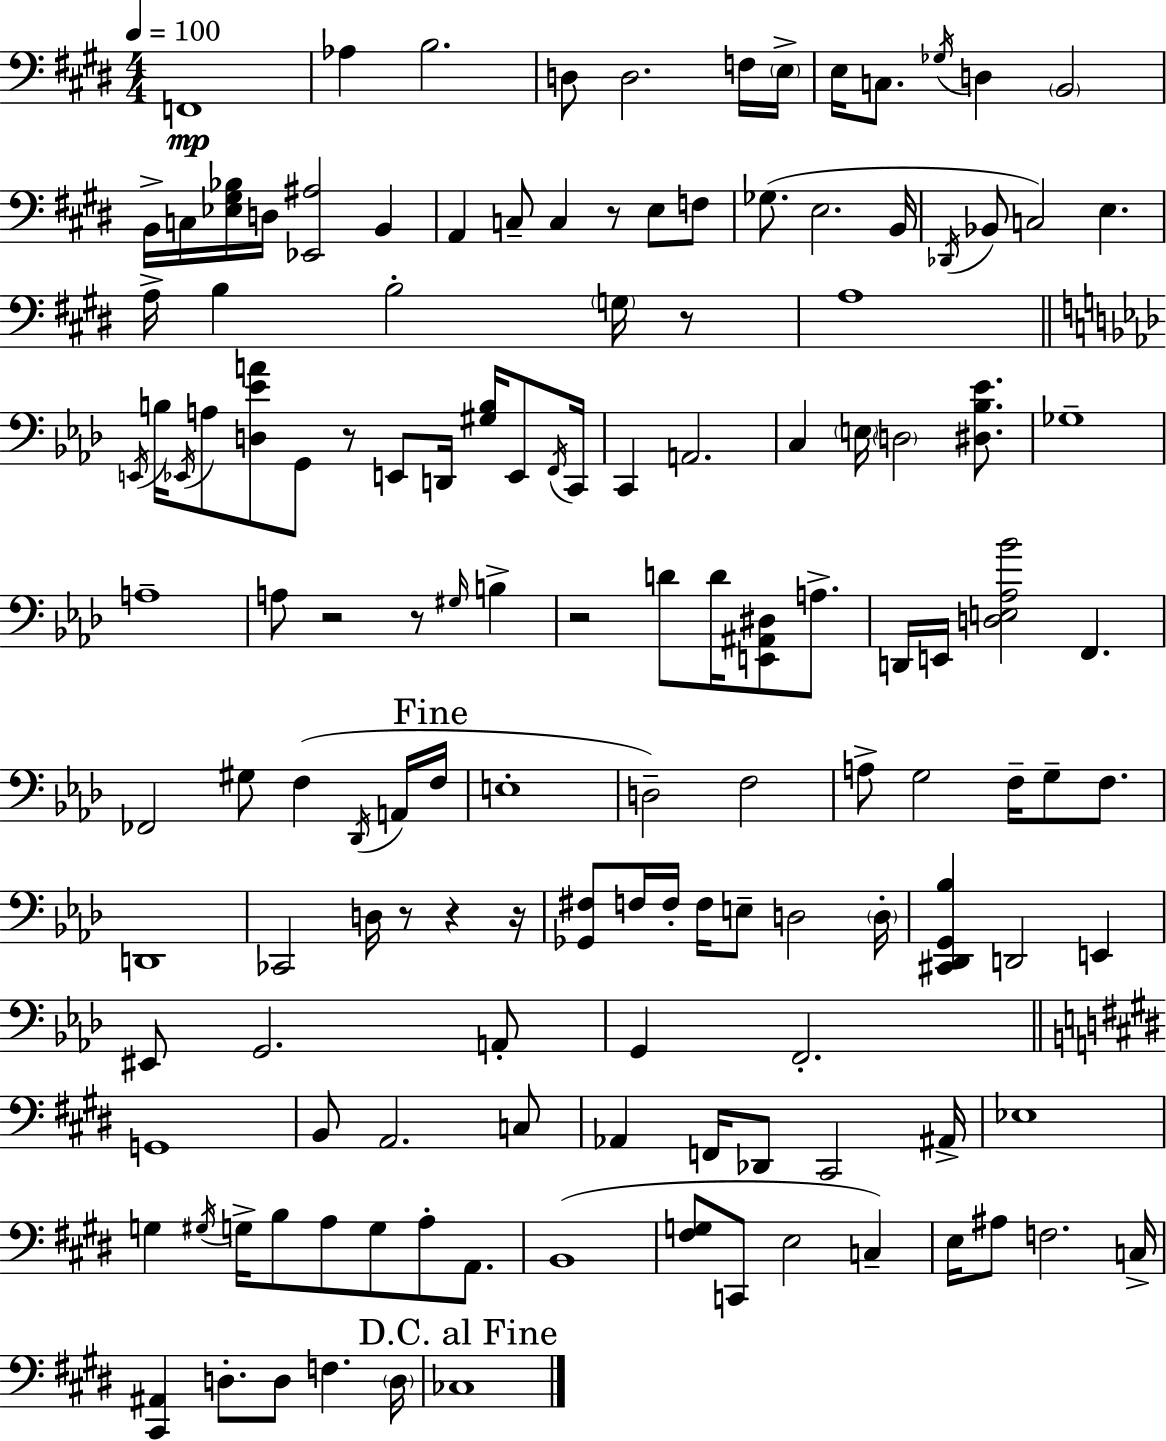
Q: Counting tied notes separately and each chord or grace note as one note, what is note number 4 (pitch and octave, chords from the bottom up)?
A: D3